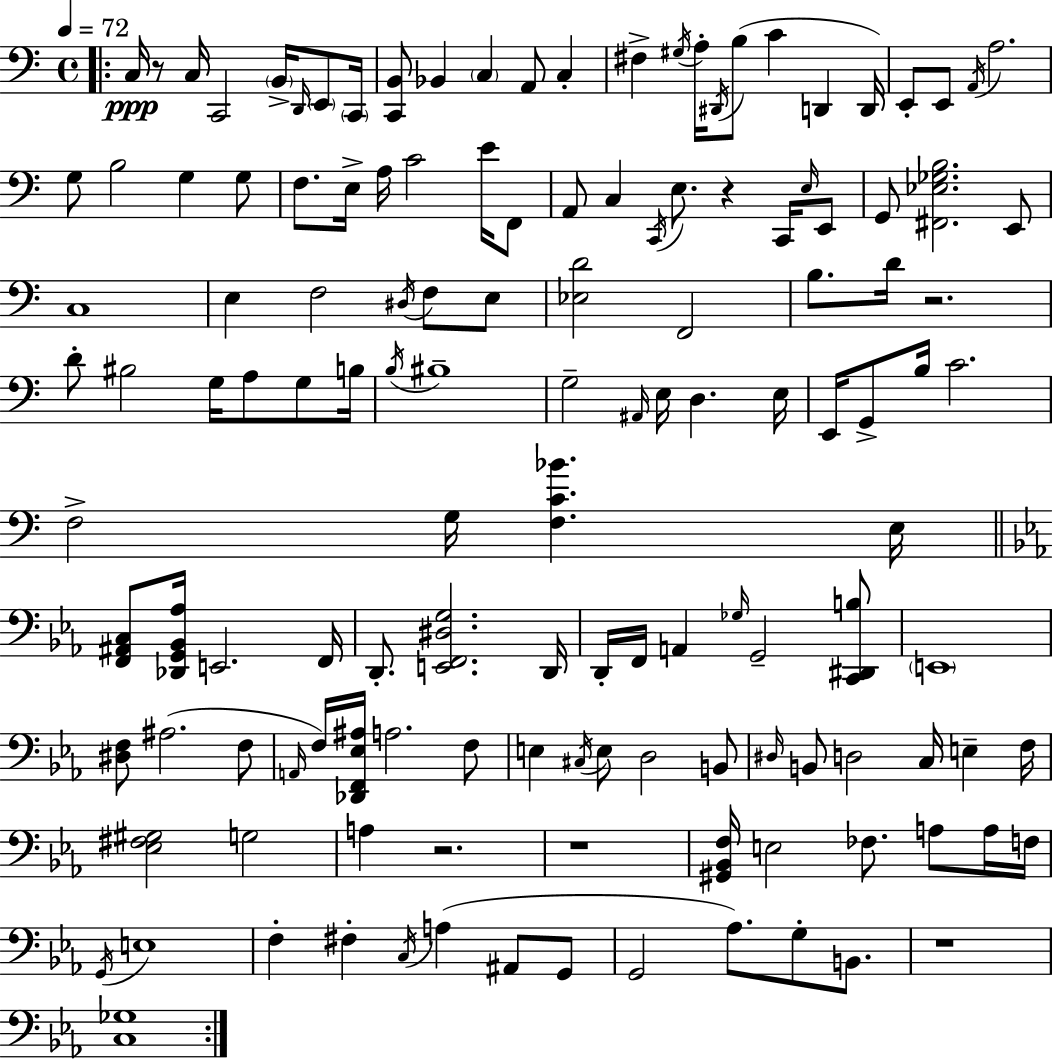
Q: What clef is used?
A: bass